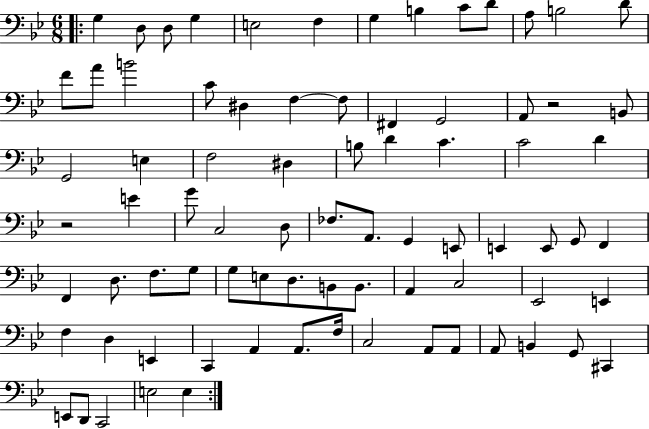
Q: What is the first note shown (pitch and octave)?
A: G3